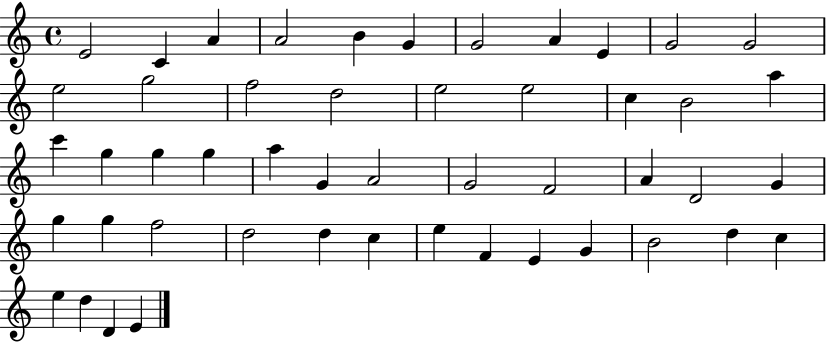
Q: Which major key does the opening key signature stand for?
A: C major